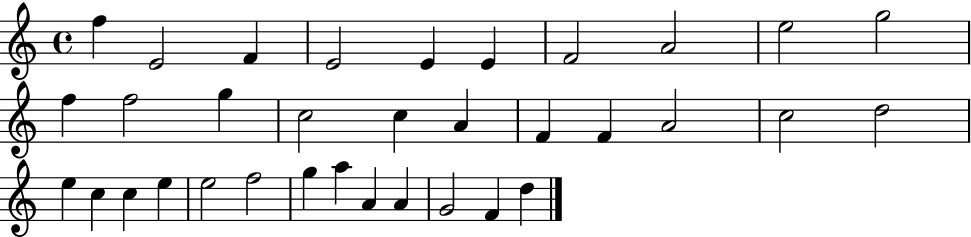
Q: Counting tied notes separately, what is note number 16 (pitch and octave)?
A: A4